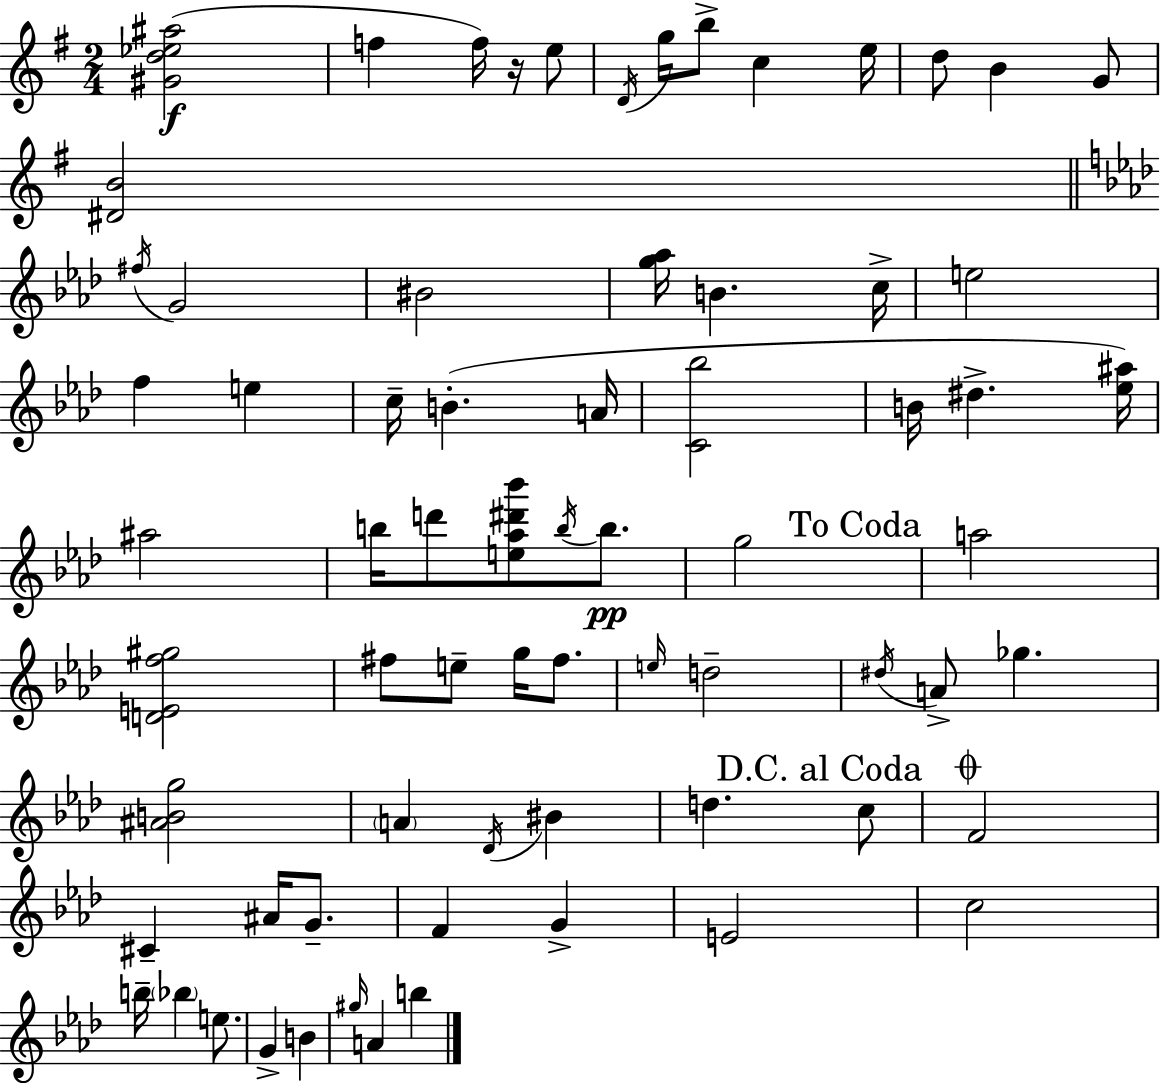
{
  \clef treble
  \numericTimeSignature
  \time 2/4
  \key g \major
  <gis' d'' ees'' ais''>2(\f | f''4 f''16) r16 e''8 | \acciaccatura { d'16 } g''16 b''8-> c''4 e''16 | d''8 b'4 g'8 | \break <dis' b'>2 | \bar "||" \break \key aes \major \acciaccatura { fis''16 } g'2 | bis'2 | <g'' aes''>16 b'4. c''16-> | e''2 | \break f''4 e''4 | c''16-- b'4.-.( a'16 | <c' bes''>2 | b'16 dis''4.-> <ees'' ais''>16) | \break ais''2 | b''16 d'''8 <e'' aes'' dis''' bes'''>8 \acciaccatura { b''16 } b''8.\pp | g''2 | \once \override Score.RehearsalMark.break-visibility = #begin-of-line-invisible \once \override Score.RehearsalMark.self-alignment-X = #RIGHT \mark "To Coda" a''2 | \break <d' e' f'' gis''>2 | fis''8 e''8-- g''16 fis''8. | \grace { e''16 } d''2-- | \acciaccatura { dis''16 } a'8-> ges''4. | \break <ais' b' g''>2 | \parenthesize a'4 \acciaccatura { des'16 } bis'4 | d''4. c''8 | \once \override Score.RehearsalMark.break-visibility = #begin-of-line-invisible \once \override Score.RehearsalMark.self-alignment-X = #RIGHT \mark "D.C. al Coda" <>^\markup { \musicglyph "scripts.coda" } f'2 | \break cis'4-- ais'16 g'8.-- | f'4 g'4-> | e'2 | c''2 | \break b''16-- \parenthesize bes''4 e''8. | g'4-> b'4 | \grace { gis''16 } a'4 b''4 | \bar "|."
}